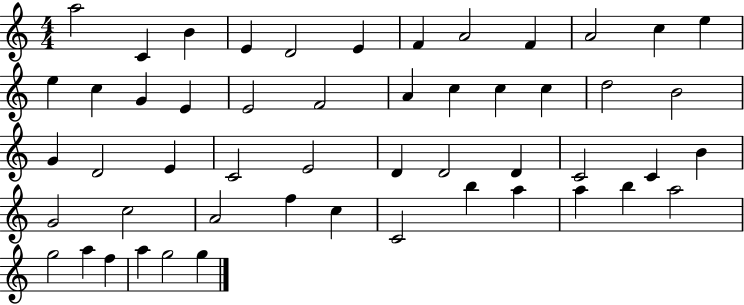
A5/h C4/q B4/q E4/q D4/h E4/q F4/q A4/h F4/q A4/h C5/q E5/q E5/q C5/q G4/q E4/q E4/h F4/h A4/q C5/q C5/q C5/q D5/h B4/h G4/q D4/h E4/q C4/h E4/h D4/q D4/h D4/q C4/h C4/q B4/q G4/h C5/h A4/h F5/q C5/q C4/h B5/q A5/q A5/q B5/q A5/h G5/h A5/q F5/q A5/q G5/h G5/q